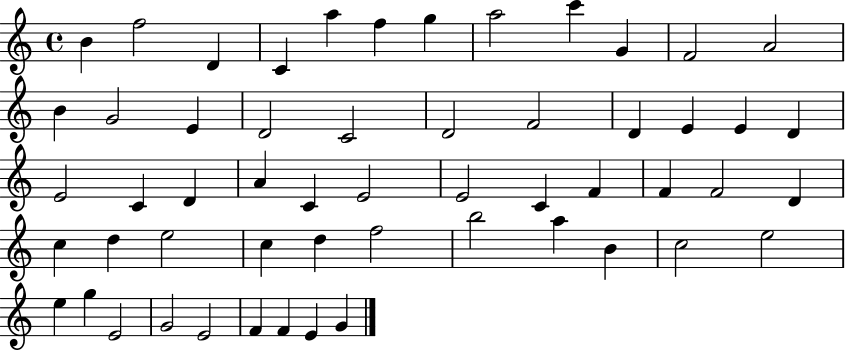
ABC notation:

X:1
T:
M:C
L:1/8
K:C
B2 f4 D2 | C2 a2 f2 g2 | a4 c'2 G2 | F4 A4 |
B2 G4 E2 | D4 C4 | D4 F4 | D2 E2 E2 D2 |
E4 C2 D2 | A2 C2 E4 | E4 C2 F2 | F2 F4 D2 |
c2 d2 e4 | c2 d2 f4 | b4 a2 B2 | c4 e4 |
e2 g2 E4 | G4 E4 | F2 F2 E2 G2 |]